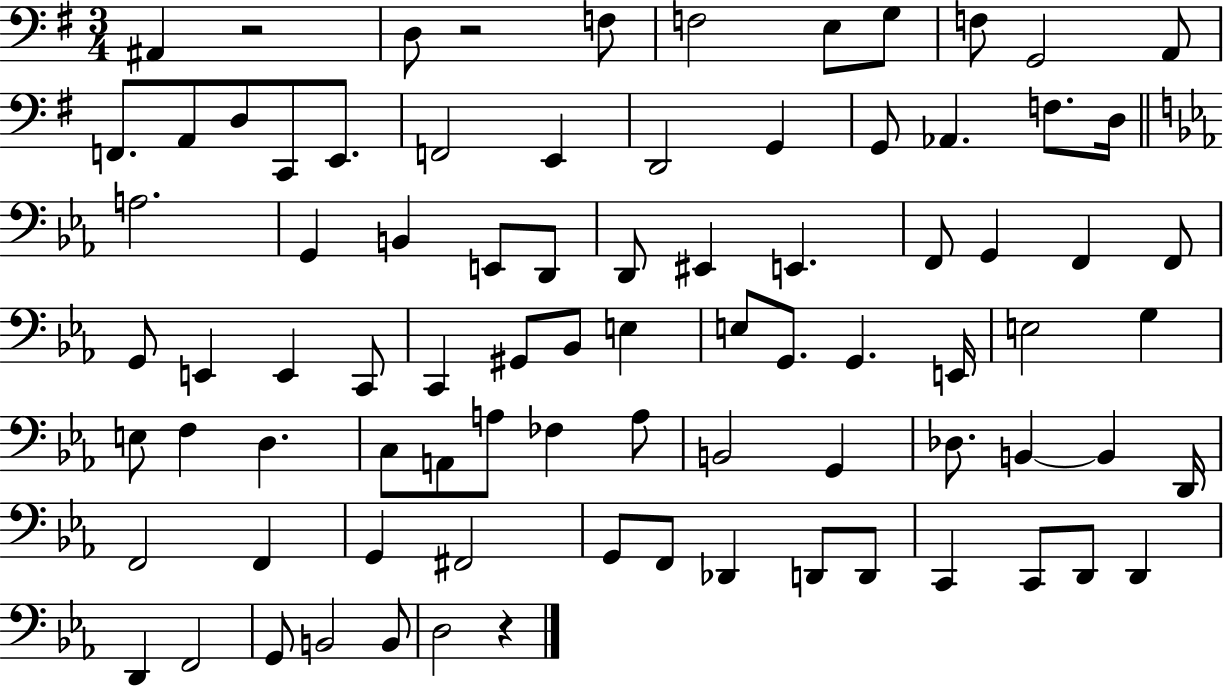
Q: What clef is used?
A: bass